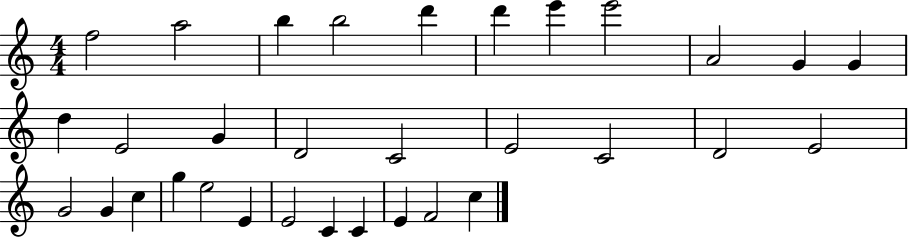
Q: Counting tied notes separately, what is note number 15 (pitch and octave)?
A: D4